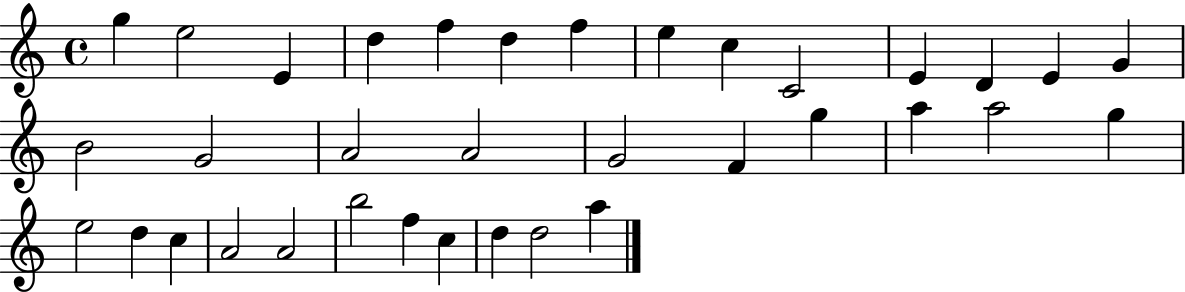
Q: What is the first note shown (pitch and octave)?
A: G5